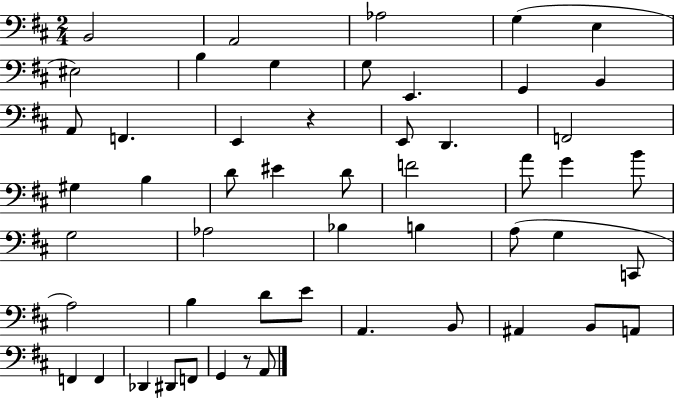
B2/h A2/h Ab3/h G3/q E3/q E#3/h B3/q G3/q G3/e E2/q. G2/q B2/q A2/e F2/q. E2/q R/q E2/e D2/q. F2/h G#3/q B3/q D4/e E#4/q D4/e F4/h A4/e G4/q B4/e G3/h Ab3/h Bb3/q B3/q A3/e G3/q C2/e A3/h B3/q D4/e E4/e A2/q. B2/e A#2/q B2/e A2/e F2/q F2/q Db2/q D#2/e F2/e G2/q R/e A2/e